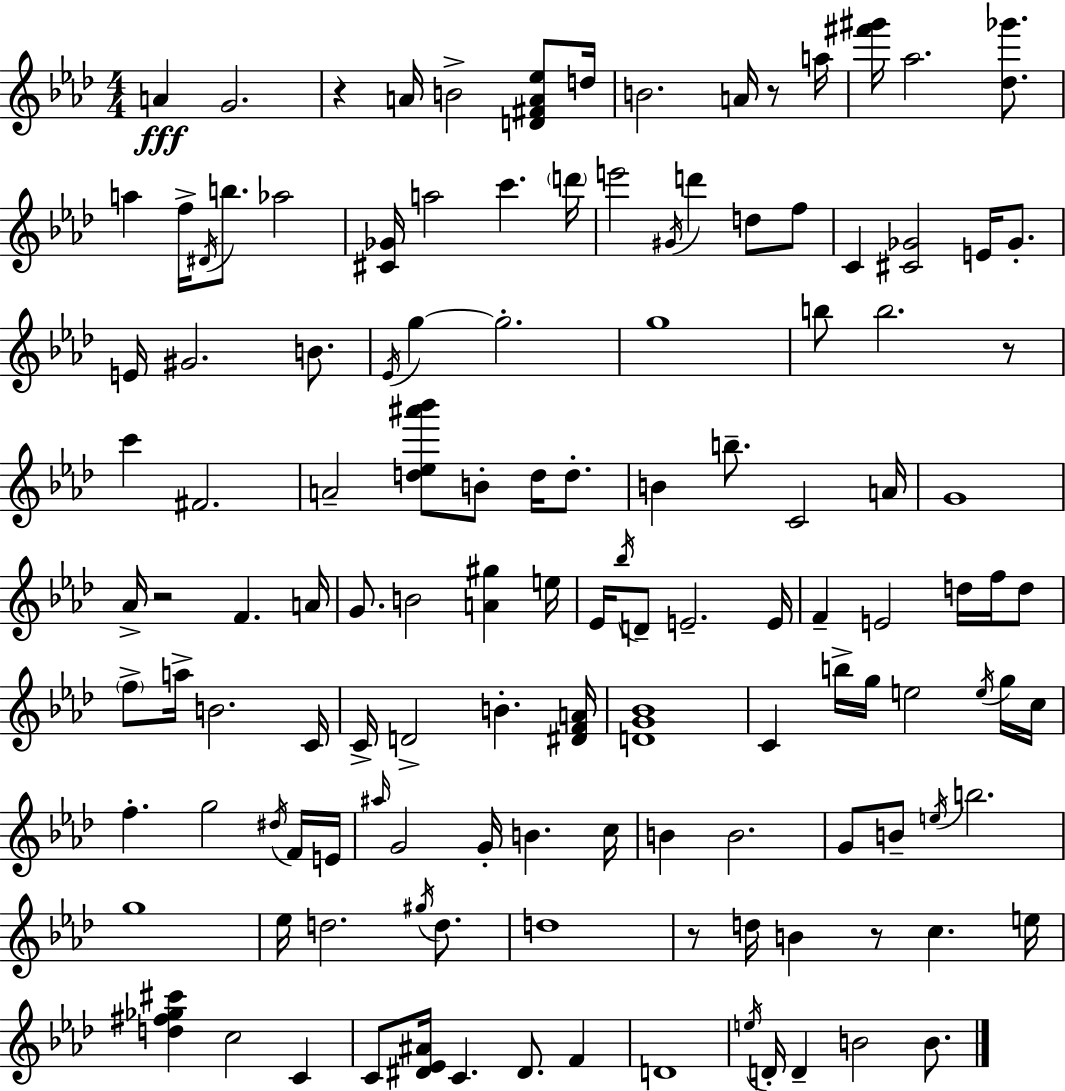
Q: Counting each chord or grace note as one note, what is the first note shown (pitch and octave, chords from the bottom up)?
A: A4